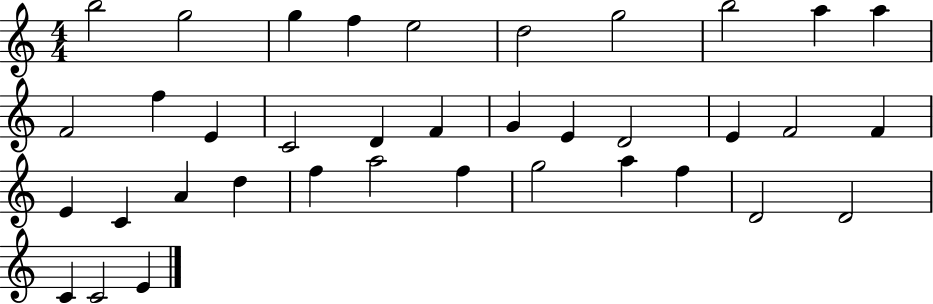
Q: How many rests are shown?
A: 0